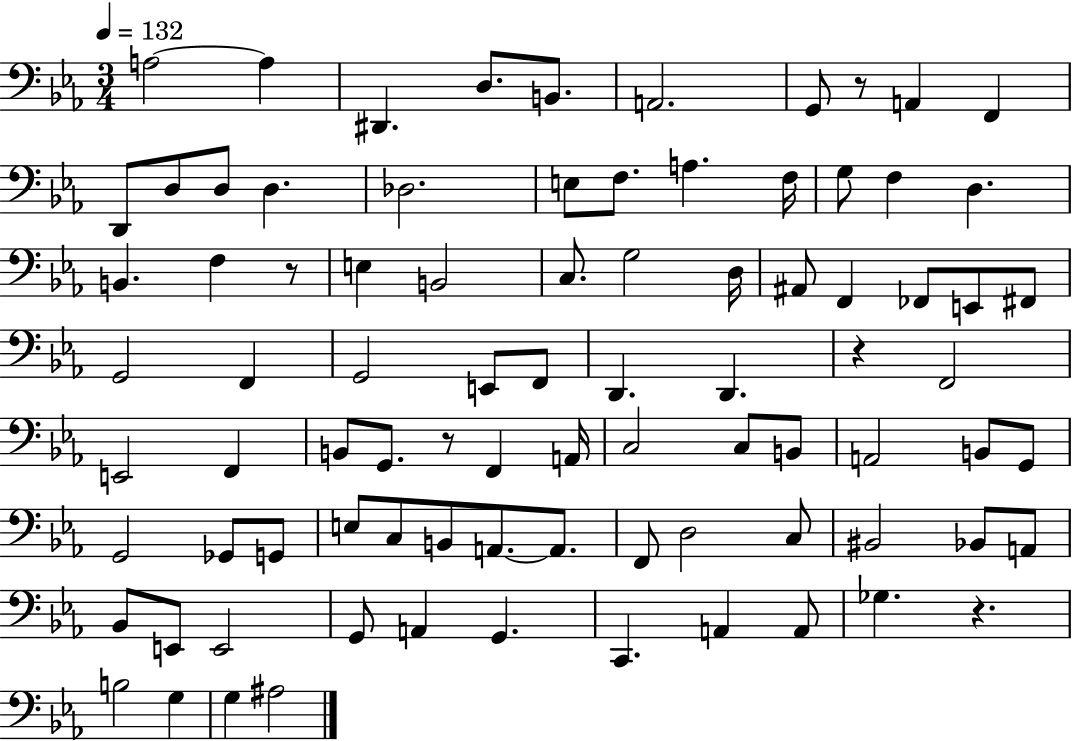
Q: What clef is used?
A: bass